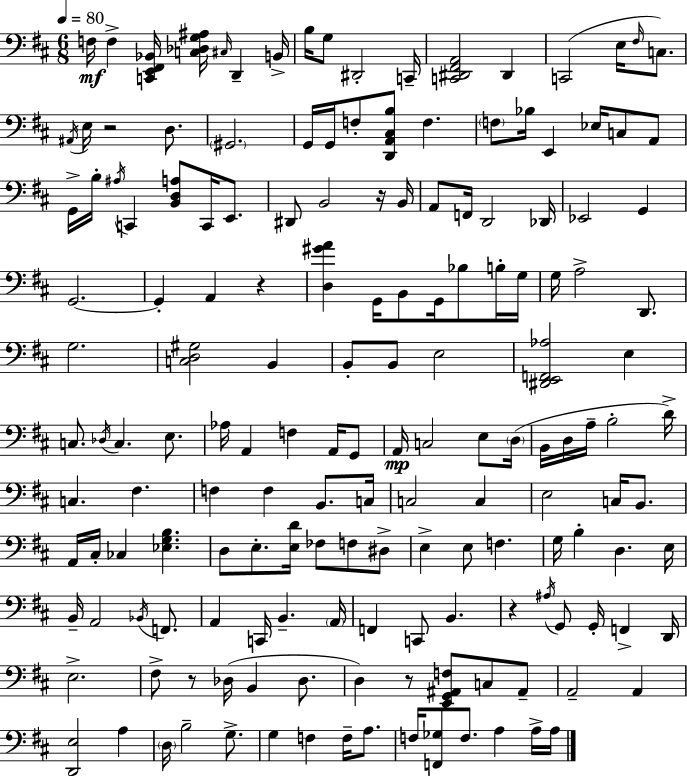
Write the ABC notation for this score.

X:1
T:
M:6/8
L:1/8
Q:1/4=80
K:D clef=bass
!mf!=F,/2 !accent!=F,2 [=C,,E,,^F,,_B,,]/2 [=C,_D,G,^A,]/2 {^C,/2} !tenuto!=D,,2 !accent!=B,,/2 | B,/2 G, .^D,,4 !tenuto!=C,,/2 | [=C,,^D,,F,,A,,]4 ^D,,2 | (=C,,4 E,/2 {F,/2} =C,3/2) |
{/^A,,/2} E,/2 z4 D,3/2 | ^G,,6 | G,,/2 G,,/2 .=F, [D,,A,,C,B,] =F,3 | =F, _B,/2 E,,2 _E,/2 =C, A,, |
!accent!G,,/2 .B,/2 {/^A,/2} =C,,2 [B,,D,=A,] =C,,/2 E,,3/2 | ^D,, B,,4 z/2 B,,/2 | A,, =F,,/2 D,,4 _D,,/2 | _E,,4 G,,2 |
G,,6- | .G,,2 A,,2 z2 | [D,^GA]2 =G,,/2 B,, =G,,/2 _B, .=B,/2 =G,/2 | G,/2 !accent!A,4 D,,3/2 |
G,6 | [=C,D,^G,]4 B,,2 | .B,, B,, E,4 | [^D,,E,,=F,,_A,]4 E,2 |
=C,3/2 {/_D,/2} =C,3 E,3/2 | _A,/2 =A,,2 =F,2 =A,,/2 G,, | !mp!A,,/2 =C,4 E, (D,/2 | B,,/2 D,/2 !tenuto!A,/2 .B,4 !accent!D/2) |
=C,3 F,3 | =F,2 =F,2 B,,3/2 =C,/2 | =C,4 =C,2 | E,4 =C,/2 B,,3/2 |
A,,/2 .C,/2 _C,2 [_E,G,B,]3 | D, .E,3/2 [E,D]/2 _F, =F, !accent!^D, | !accent!E,2 E, =F,3 | G,/2 .B,2 D,3 E,/2 |
!tenuto!B,,/2 A,,4 {/_B,,/2} =F,,3/2 | A,,2 =C,,/2 !tenuto!B,,3 A,,/2 | =F,,2 =C,, B,,3 | z2 {/^A,/2} G,, .G,,/2 !accent!=F,,2 D,,/2 |
!accent!E,6 | !accent!F, z (_D,/2 B,,2 _D,3/2 | D,2) z [E,,G,,^A,,=F,] =C, !tenuto!^A,, | !tenuto!A,,4 A,,2 |
[D,,E,]4 A,2 | D,/2 !tenuto!B,4 !accent!G,3/2 | G,2 =F,2 !tenuto!=F,/2 A,3/2 | =F,/2 [=F,,_G,] =F,3/2 A,2 !accent!A,/2 A,/2 |]